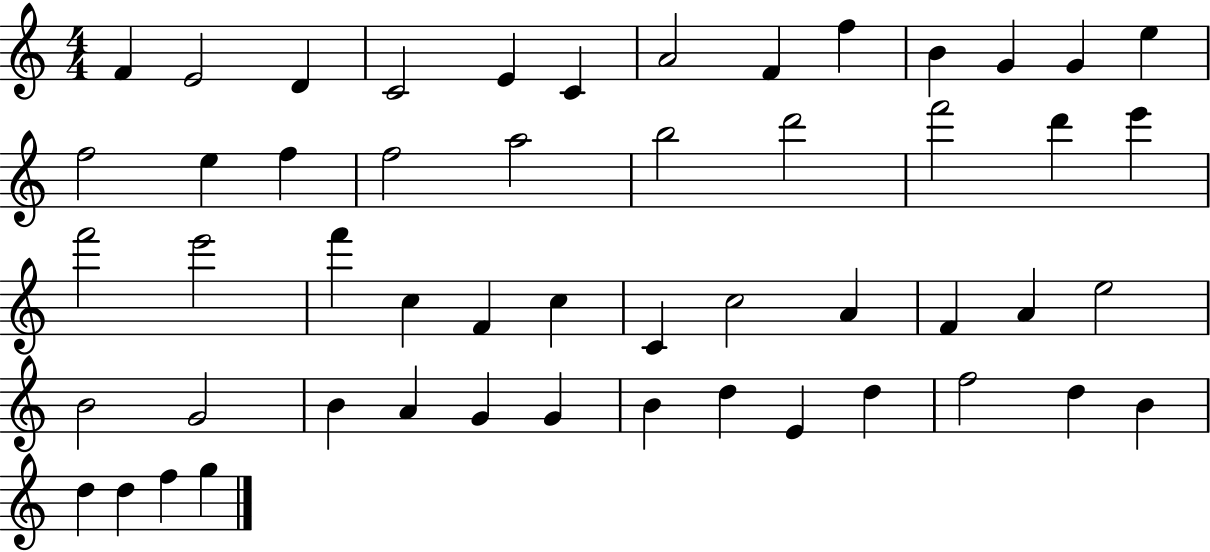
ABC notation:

X:1
T:
M:4/4
L:1/8
K:C
F2 E4 D2 | C4 E2 C2 | A4 F2 f2 | B2 G2 G2 e2 |
f4 e2 f2 | f4 a4 | b4 d'4 | f'4 d'2 e'2 |
f'4 e'4 | f'2 c2 F2 c2 | C2 c4 A2 | F2 A2 e4 |
B4 G4 | B2 A2 G2 G2 | B2 d2 E2 d2 | f4 d2 B2 |
d2 d2 f2 g2 |]